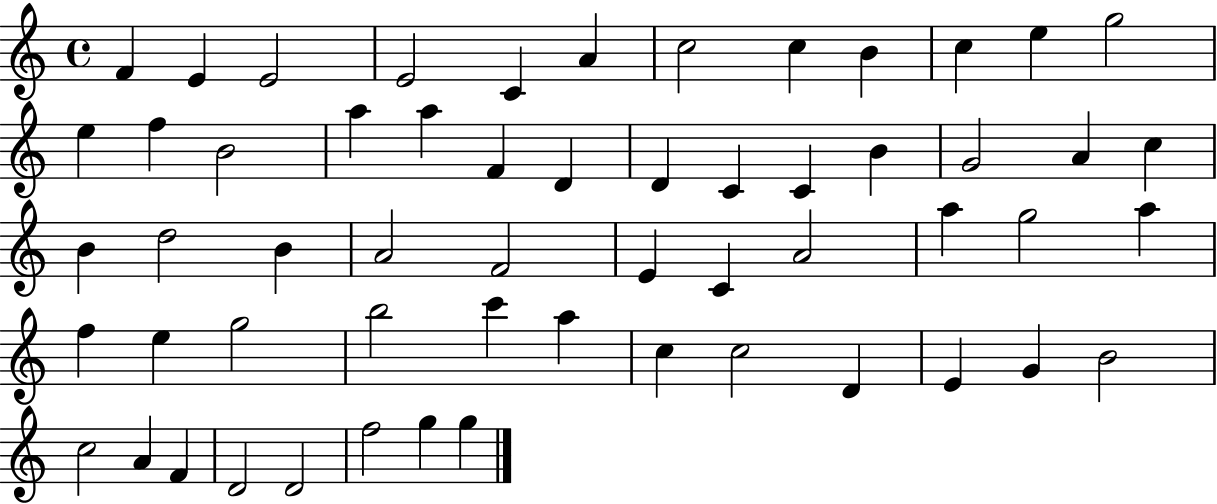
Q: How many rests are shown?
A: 0